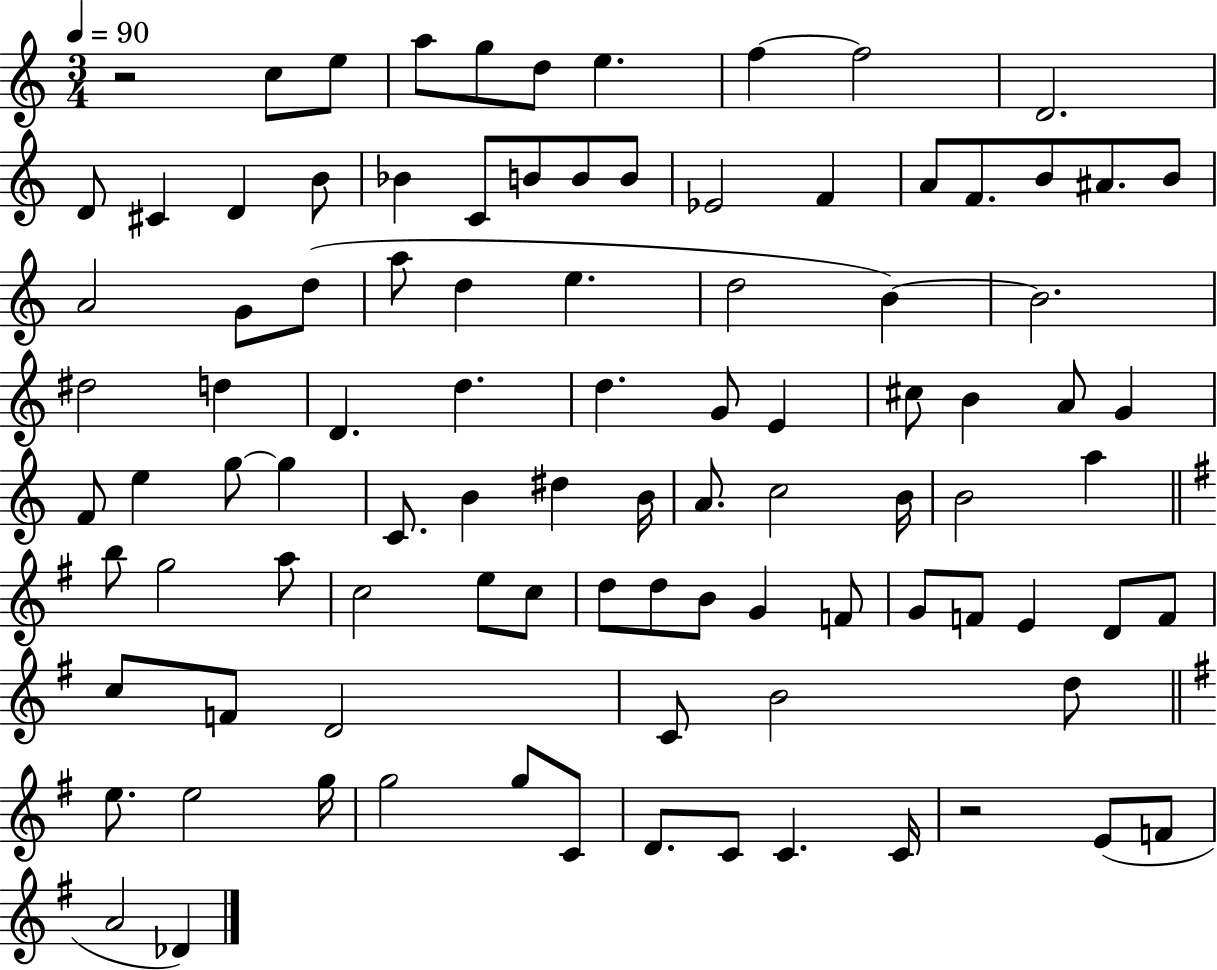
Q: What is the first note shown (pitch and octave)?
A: C5